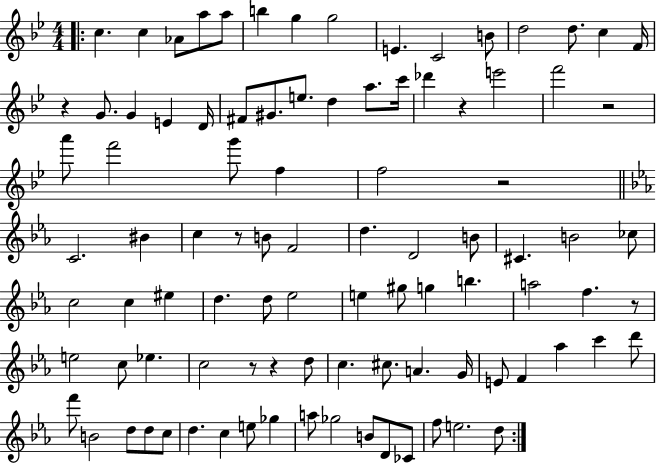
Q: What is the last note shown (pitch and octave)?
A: D5